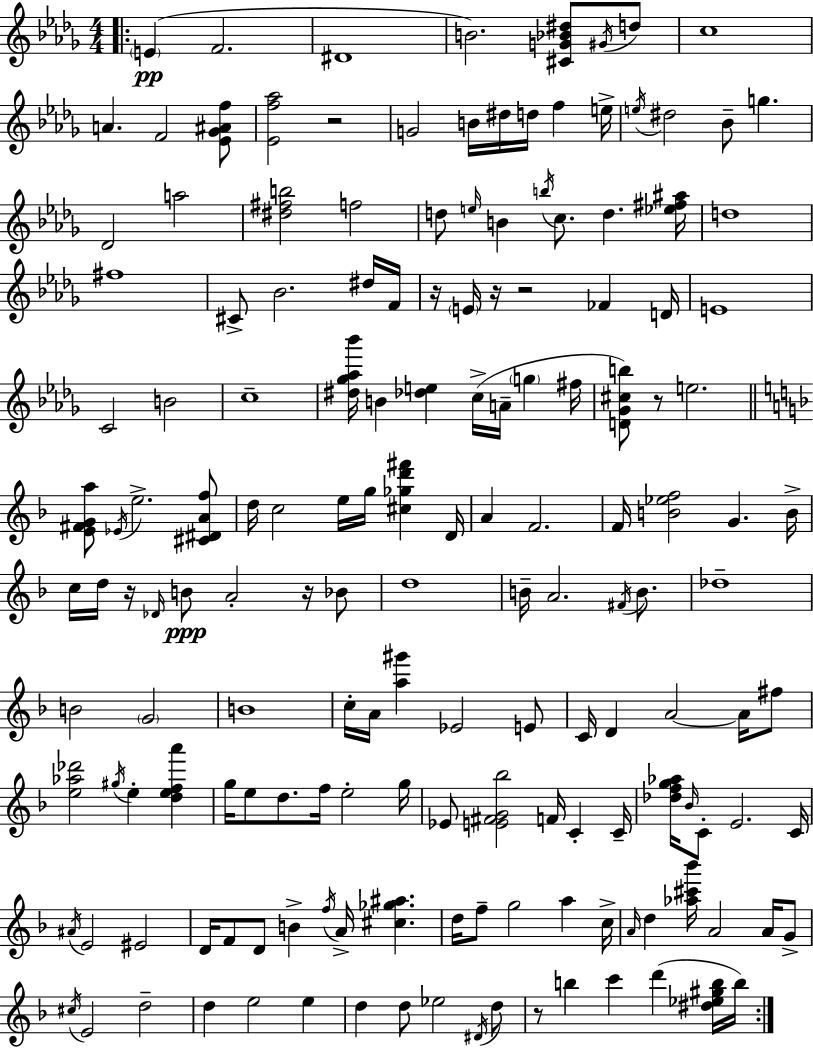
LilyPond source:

{
  \clef treble
  \numericTimeSignature
  \time 4/4
  \key bes \minor
  \repeat volta 2 { \bar ".|:" \parenthesize e'4(\pp f'2. | dis'1 | b'2.) <cis' g' bes' dis''>8 \acciaccatura { gis'16 } d''8 | c''1 | \break a'4. f'2 <ees' ges' ais' f''>8 | <ees' f'' aes''>2 r2 | g'2 b'16 dis''16 d''16 f''4 e''16-> | \acciaccatura { e''16 } dis''2 bes'8-- g''4. | \break des'2 a''2 | <dis'' fis'' b''>2 f''2 | d''8 \grace { e''16 } b'4 \acciaccatura { b''16 } c''8. d''4. <ees'' fis'' ais''>16 | d''1 | \break fis''1 | cis'8-> bes'2. dis''16 f'16 | r16 \parenthesize e'16 r16 r2 fes'4 d'16 | e'1 | \break c'2 b'2 | c''1-- | <dis'' ges'' aes'' bes'''>16 b'4 <des'' e''>4 c''16->( a'16-- \parenthesize g''4 fis''16 | <d' ges' cis'' b''>8) r8 e''2. | \break \bar "||" \break \key f \major <e' fis' g' a''>8 \acciaccatura { ees'16 } e''2.-> <cis' dis' a' f''>8 | d''16 c''2 e''16 g''16 <cis'' ges'' d''' fis'''>4 d'16 | a'4 f'2. | f'16 <b' ees'' f''>2 g'4. b'16-> | \break c''16 d''16 r16 \grace { des'16 } b'8\ppp a'2-. r16 bes'8 | d''1 | b'16-- a'2. \acciaccatura { fis'16 } b'8. | des''1-- | \break b'2 \parenthesize g'2 | b'1 | c''16-. a'16 <a'' gis'''>4 ees'2 e'8 | c'16 d'4 a'2~ a'16 fis''8 | \break <e'' aes'' des'''>2 \acciaccatura { gis''16 } e''4-. <d'' e'' f'' a'''>4 | g''16 e''8 d''8. f''16 e''2-. g''16 | ees'8 <e' fis' g' bes''>2 f'16 c'4-. c'16-- | <des'' f'' g'' aes''>16 \grace { bes'16 } c'8-. e'2. c'16 | \break \acciaccatura { ais'16 } e'2 eis'2 | d'16 f'8 d'8 b'4-> \acciaccatura { f''16 } a'16-> <cis'' ges'' ais''>4. | d''16 f''8-- g''2 a''4 c''16-> | \grace { a'16 } d''4 <aes'' cis''' bes'''>16 a'2 a'16 g'8-> | \break \acciaccatura { cis''16 } e'2 d''2-- | d''4 e''2 e''4 | d''4 d''8 ees''2 \acciaccatura { dis'16 } d''8 | r8 b''4 c'''4 d'''4( <dis'' ees'' gis'' b''>16 b''16) | \break }
}